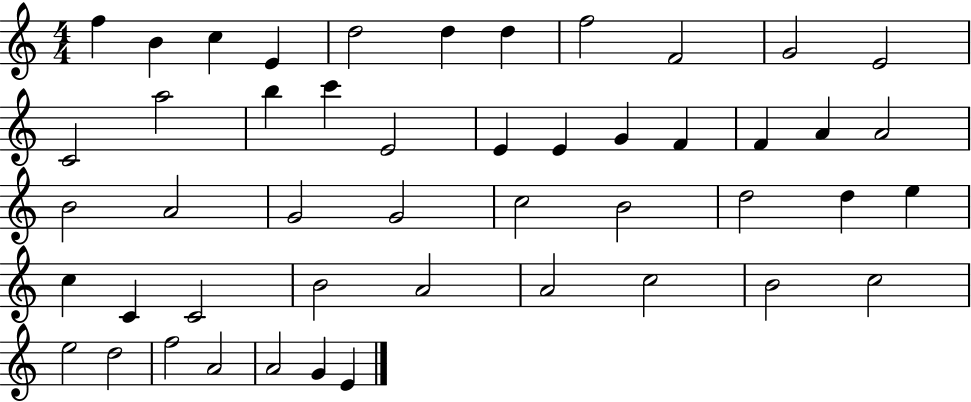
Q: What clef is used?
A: treble